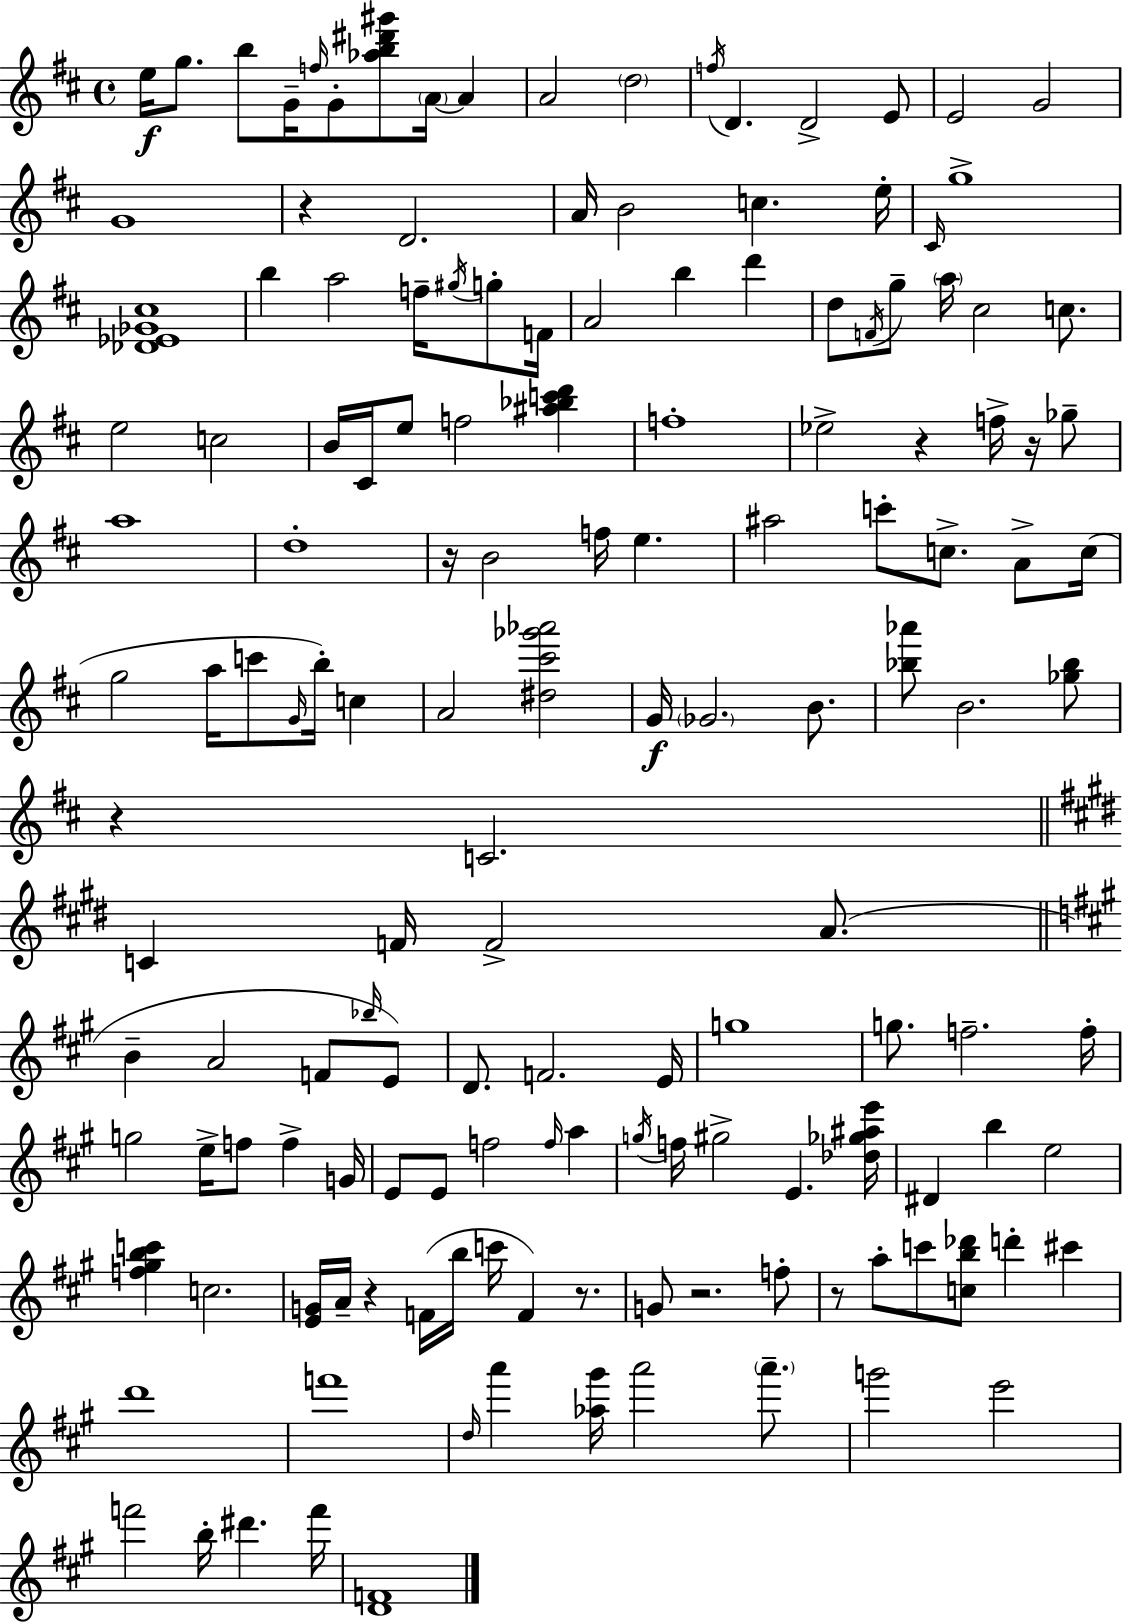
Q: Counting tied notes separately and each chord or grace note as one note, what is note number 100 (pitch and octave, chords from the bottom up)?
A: E4